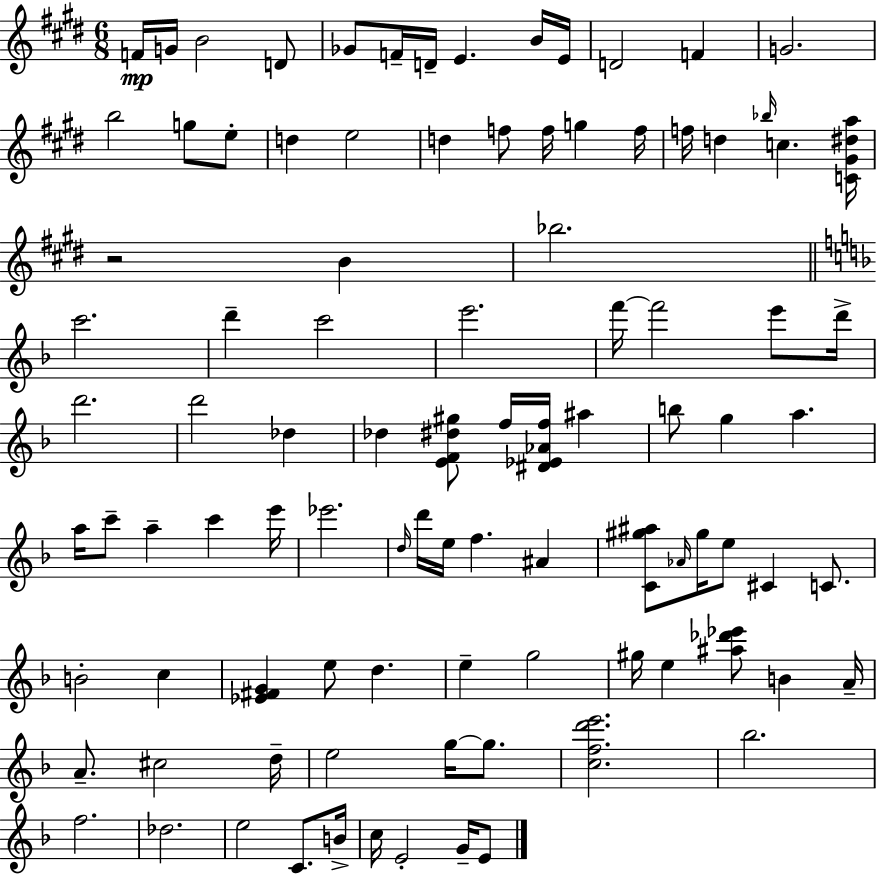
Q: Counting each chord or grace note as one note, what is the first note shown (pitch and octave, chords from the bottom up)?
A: F4